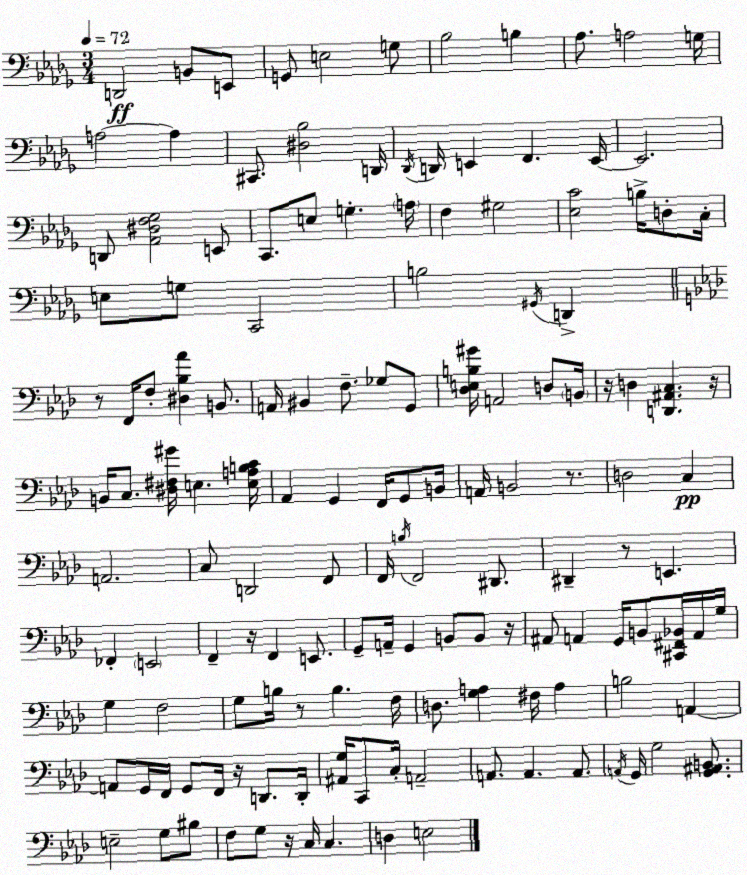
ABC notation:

X:1
T:
M:3/4
L:1/8
Q:1/4=72
K:Bbm clef=bass
!ff!=D,,4 =B,, =E,, | =G,, =E,4 =G, | B,4 =B,2 | A,3/2 =A,4 =G,/2 |
=A,4- =A,2 | ^C,,3/2 [^D,B,]4 =D,,/2 | {/D,,/2} =D,,/2 =E,,2 F,,3 =E,,/2- | =E,,6 |
=D,, [A,,^D,F,G,]4 =E,, | C,,3/2 =E, .=G,3 =A,/2 | F,2 ^G,4 | [E,C]4 !accent!=B,/2 .=D, .C,/2 |
=E, =G, C,,4 | =B,4 {/^G,,/2} !accent!=D,,2 ||
K:Ab clef=bass
z F,,/2 .F, [^D,B,A]2 =B,,3/2 | =A,,/2 ^B,,2 !tenuto!F,3/2 _G, =G,, | [D,=E,=B,^G]/2 =A,,4 =D, =B,,/2 | z/2 =D,2 [=D,,^A,,C,]3 z/2 |
=B,,/2 C,3/2 [^D,^F,^G]/2 =E,3 [=E,=A,=B,C]/2 | A,,2 G,,2 F,,/2 G,, =B,,/2 | =A,,/2 =B,,4 z3/2 | =D,4 !pp!C,2 |
=A,,6 | C, =D,,4 F,, | F,,/2 {/=B,/2} F,,4 ^D,,3/2 | !tenuto!^D,,2 z =E,,3 |
._F,,2 =E,,4 | !tenuto!F,,2 z/2 F,,2 =E,,3/2 | !tenuto!G,, !tenuto!=A,,/2 G,,2 =B,, =B,, z/2 | ^A,, =A,,2 G,,/2 =B,, [^C,,^F,,_B,,]/2 =A,,/2 G,/2 |
G,2 F,4 | G, =B,/2 z =B,3 F,/2 | =D,3/2 [G,=A,]2 ^F,/2 =A,2 | =B,4 =A,,2- |
=A,, G,,/2 F,,/2 G,, F,,/2 z/2 =D,,3/2 .=D,,/2 | [^A,,G,]/2 C,, .C,/2 !tenuto!=A,,4 | =A,,3/2 =A,,3 =A,,3/2 | {/=A,,/2} G,,/2 G,4 [G,,^A,,=B,,]3/2 |
!tenuto!=E,4 G, ^B, | F, G, z/2 C,/2 C,3 | =D,2 =E,4 |]